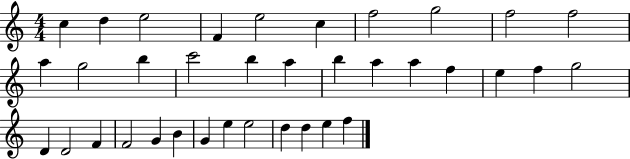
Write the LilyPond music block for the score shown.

{
  \clef treble
  \numericTimeSignature
  \time 4/4
  \key c \major
  c''4 d''4 e''2 | f'4 e''2 c''4 | f''2 g''2 | f''2 f''2 | \break a''4 g''2 b''4 | c'''2 b''4 a''4 | b''4 a''4 a''4 f''4 | e''4 f''4 g''2 | \break d'4 d'2 f'4 | f'2 g'4 b'4 | g'4 e''4 e''2 | d''4 d''4 e''4 f''4 | \break \bar "|."
}